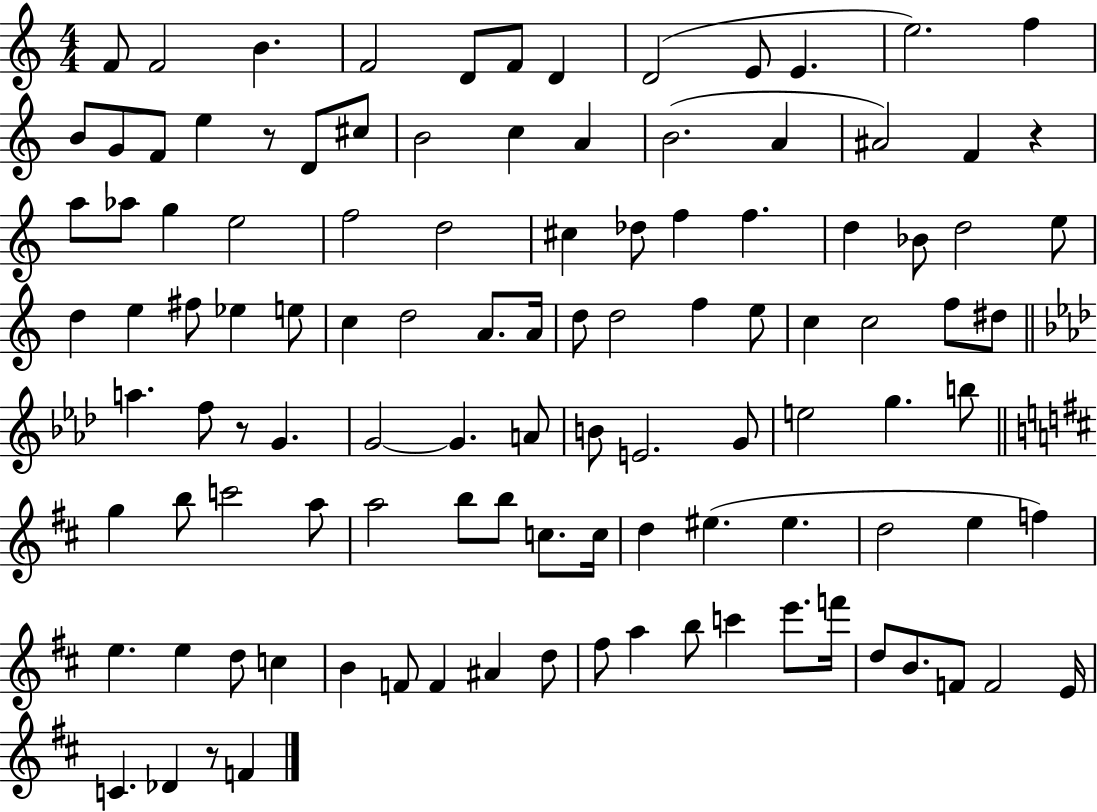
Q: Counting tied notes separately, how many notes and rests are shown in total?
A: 110